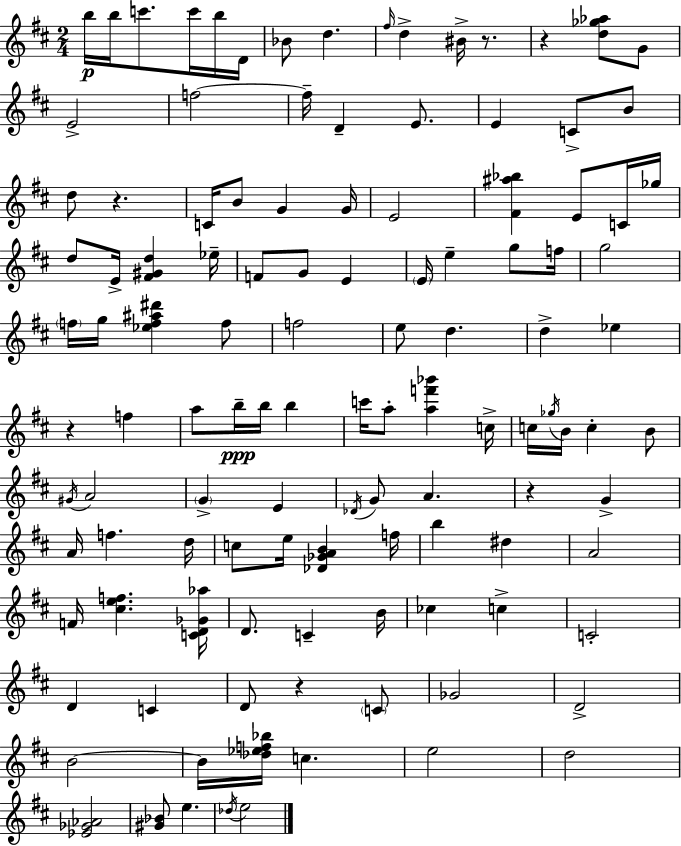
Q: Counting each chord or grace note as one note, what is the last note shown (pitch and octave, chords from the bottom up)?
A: E5